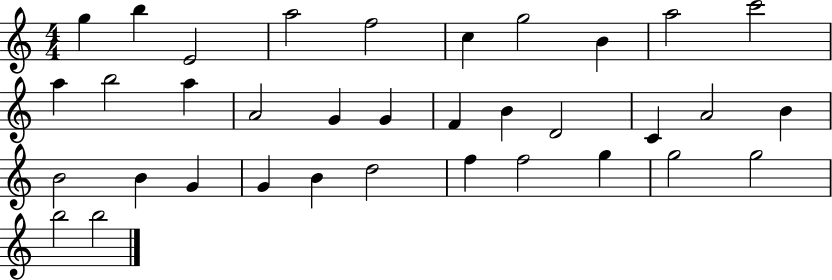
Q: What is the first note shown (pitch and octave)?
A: G5